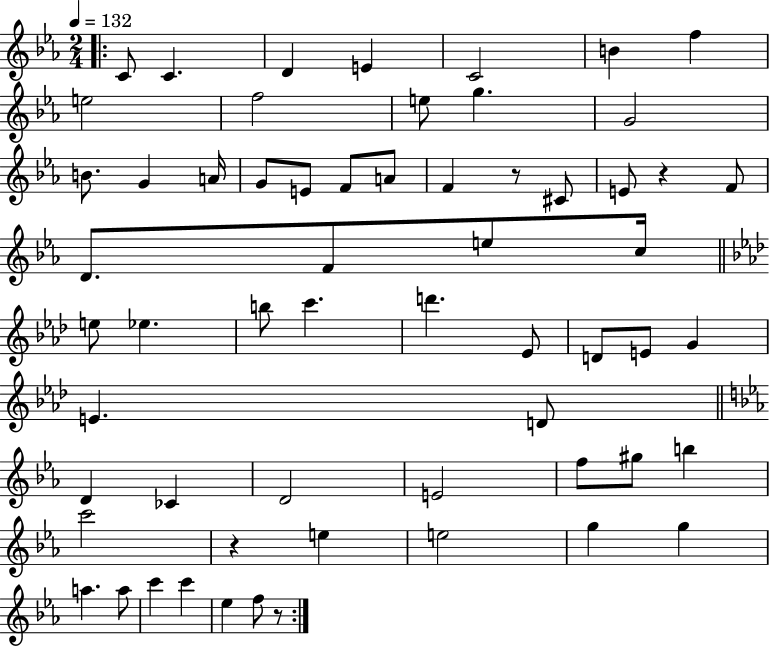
C4/e C4/q. D4/q E4/q C4/h B4/q F5/q E5/h F5/h E5/e G5/q. G4/h B4/e. G4/q A4/s G4/e E4/e F4/e A4/e F4/q R/e C#4/e E4/e R/q F4/e D4/e. F4/e E5/e C5/s E5/e Eb5/q. B5/e C6/q. D6/q. Eb4/e D4/e E4/e G4/q E4/q. D4/e D4/q Cb4/q D4/h E4/h F5/e G#5/e B5/q C6/h R/q E5/q E5/h G5/q G5/q A5/q. A5/e C6/q C6/q Eb5/q F5/e R/e